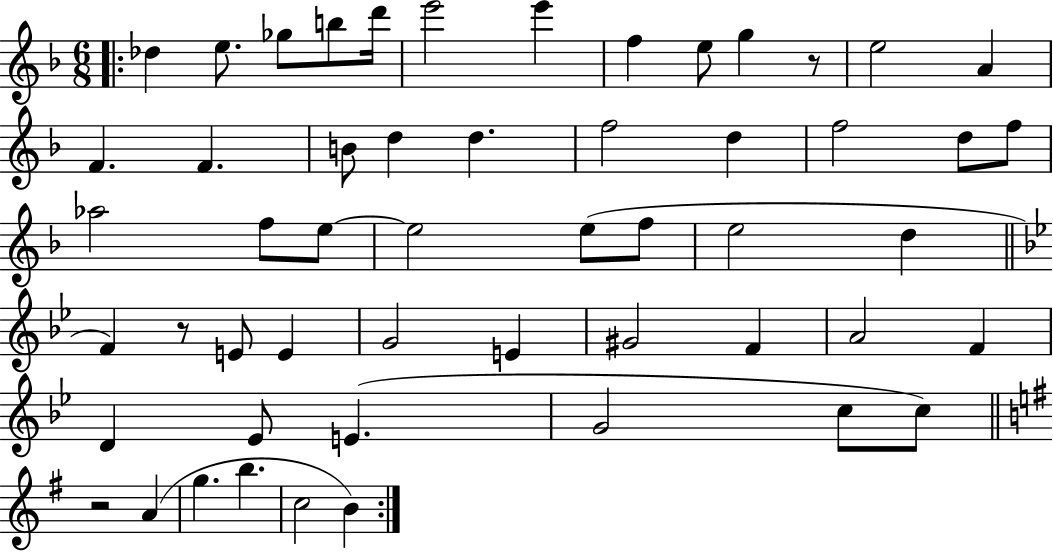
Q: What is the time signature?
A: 6/8